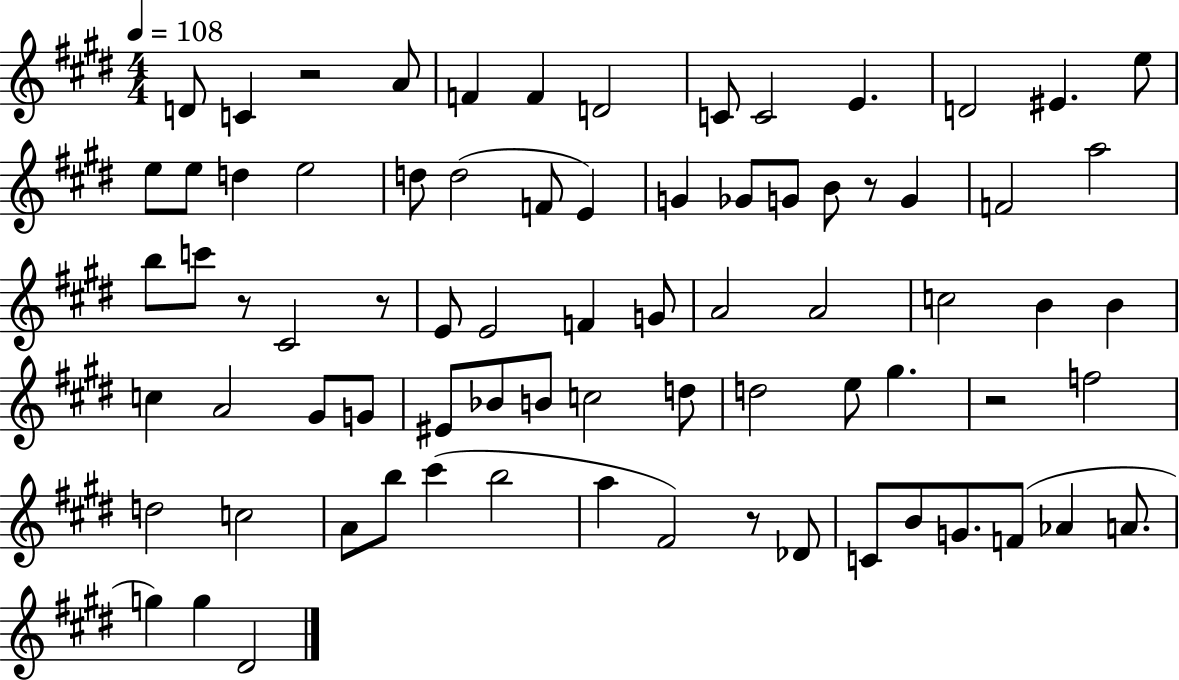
D4/e C4/q R/h A4/e F4/q F4/q D4/h C4/e C4/h E4/q. D4/h E#4/q. E5/e E5/e E5/e D5/q E5/h D5/e D5/h F4/e E4/q G4/q Gb4/e G4/e B4/e R/e G4/q F4/h A5/h B5/e C6/e R/e C#4/h R/e E4/e E4/h F4/q G4/e A4/h A4/h C5/h B4/q B4/q C5/q A4/h G#4/e G4/e E#4/e Bb4/e B4/e C5/h D5/e D5/h E5/e G#5/q. R/h F5/h D5/h C5/h A4/e B5/e C#6/q B5/h A5/q F#4/h R/e Db4/e C4/e B4/e G4/e. F4/e Ab4/q A4/e. G5/q G5/q D#4/h